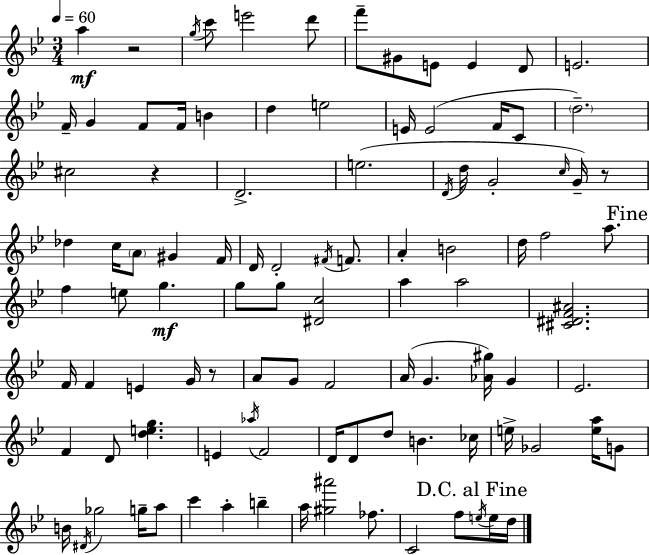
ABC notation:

X:1
T:
M:3/4
L:1/8
Q:1/4=60
K:Bb
!mf!a2 z4 | {/g/2} c' =e'4 d' | !tenuto!f' ^G =E =E2 D | =E6 |
!tenuto!F/2 G2 F F/2 =B2 | d2 =e4 | =E/2 (=E4 F/2 C | !tenuto!d6) |
^c4 z2 | !accent!D6 | (=e6 | {/D/2} d/2 .G4 {c/2} !tenuto!G/2) z |
_d2 c/2 A ^G2 F/2 | D/2 .D4 {/^F/2} =F3/2 | .A2 =B4 | d/2 f4 a3/2 "^Fine"|
f2 =e !mf!g3 | g g [^Dc]4 | a2 a4 | [^C^DF^A]6 |
F/2 F2 =E2 G/2 z | A G F4 | (A/2 G3 [_A^g]/2) =G2 | E6 |
F2 D [d=eg]3 | =E2 {/_a/2} F4 | D/2 D d =B3 _c/2 | !accent!=e/2 _G4 [=ea]/2 =G |
=B/2 {/^D/2} _g4 !tenuto!=g/2 a | c'2 .a2 !tenuto!=b2 | a/2 [^g^a']4 _f3/2 | C4 f {/=e/2} =e/2 d/2 "^D.C. al Fine"|]